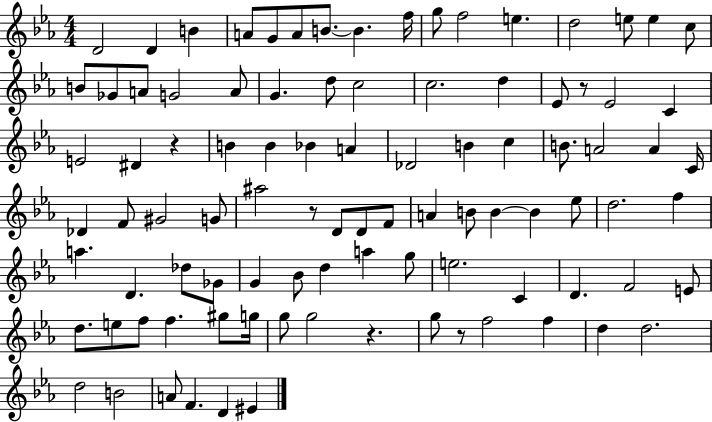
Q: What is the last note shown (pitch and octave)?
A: E#4